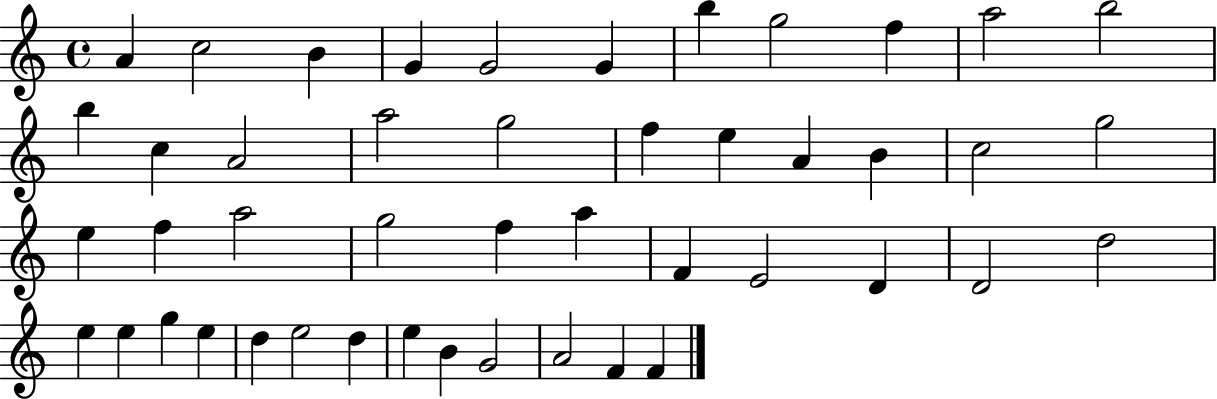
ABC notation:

X:1
T:
M:C
L:1/8
K:C
A2 c4 B2 | G2 G4 G2 | b2 g4 f2 | a4 b4 |
b2 c2 A4 | a4 g4 | f2 e2 A2 B2 | c4 g4 |
e2 f2 a4 | g4 f2 a2 | F2 E4 D2 | D4 d4 |
e2 e2 g2 e2 | d2 e4 d2 | e2 B2 G4 | A4 F2 F2 |]